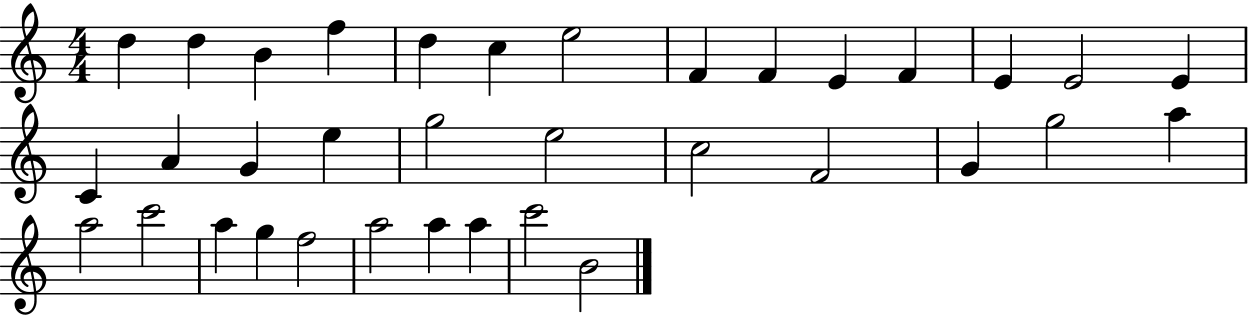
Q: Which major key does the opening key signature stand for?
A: C major